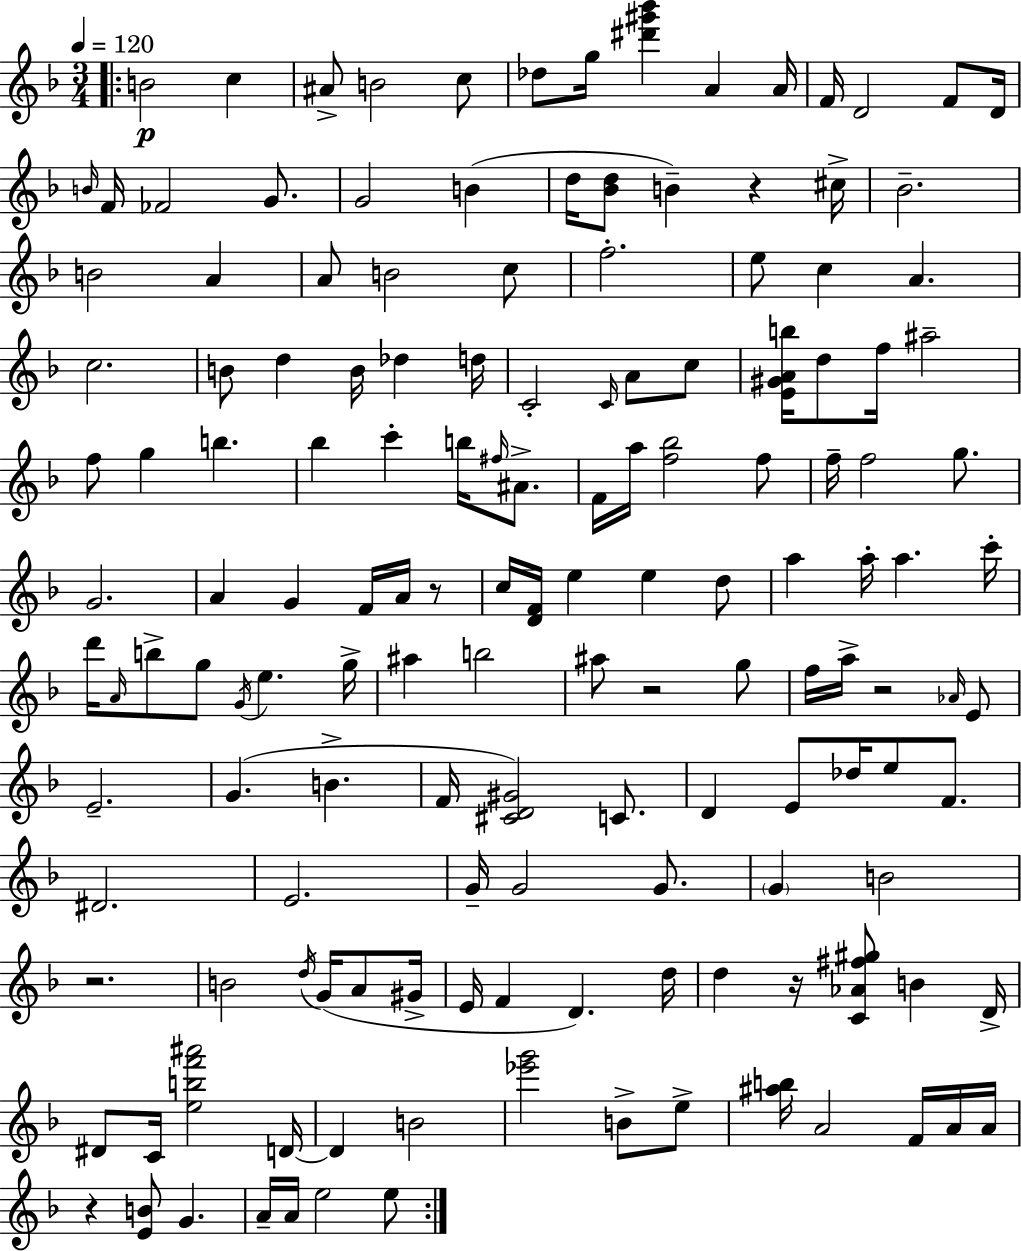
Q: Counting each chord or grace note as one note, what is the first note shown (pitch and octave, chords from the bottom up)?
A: B4